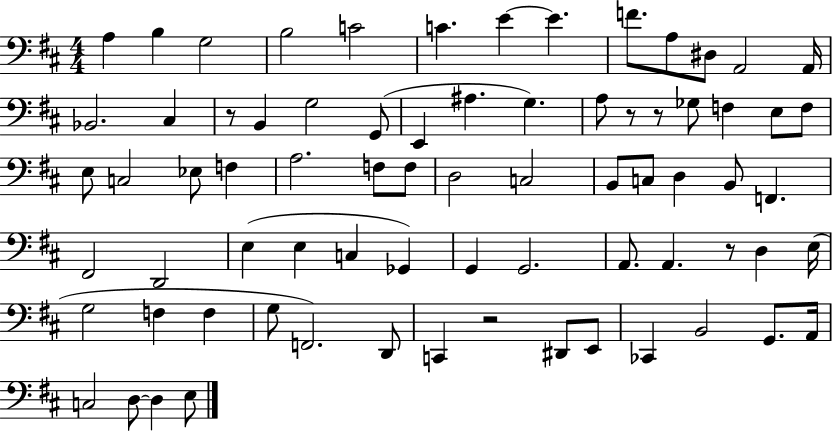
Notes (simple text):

A3/q B3/q G3/h B3/h C4/h C4/q. E4/q E4/q. F4/e. A3/e D#3/e A2/h A2/s Bb2/h. C#3/q R/e B2/q G3/h G2/e E2/q A#3/q. G3/q. A3/e R/e R/e Gb3/e F3/q E3/e F3/e E3/e C3/h Eb3/e F3/q A3/h. F3/e F3/e D3/h C3/h B2/e C3/e D3/q B2/e F2/q. F#2/h D2/h E3/q E3/q C3/q Gb2/q G2/q G2/h. A2/e. A2/q. R/e D3/q E3/s G3/h F3/q F3/q G3/e F2/h. D2/e C2/q R/h D#2/e E2/e Cb2/q B2/h G2/e. A2/s C3/h D3/e D3/q E3/e